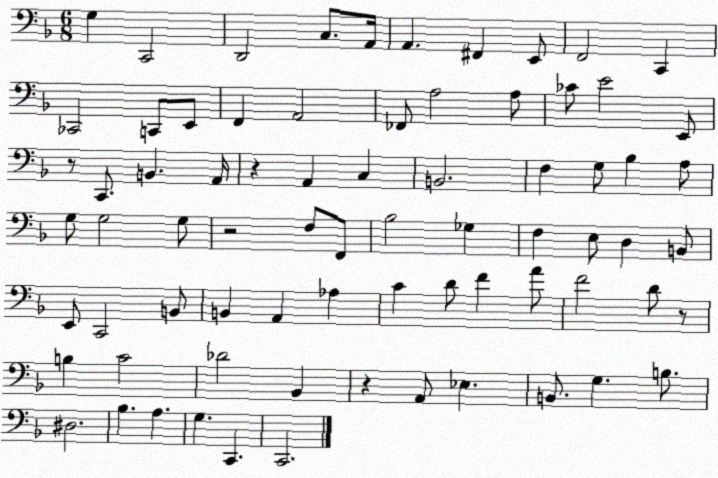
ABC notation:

X:1
T:
M:6/8
L:1/8
K:F clef=bass
G,2 C,,4 | D,,4 C,3/2 A,,/2 | A,,3 ^F,,2 E,, | F,,4 C,,2 |
_C,,4 =C,, E,, | F,,2 A,,4 | _F,, A,4 A, | _C E4 E,, |
z C,,3/2 =B,,3 A,,/2 | z2 A,,2 C,2 | =B,,6 | F,2 G, B,2 A, |
G, G,4 G, | z4 F, F,, | B,4 _G,2 | F,2 E, D,2 =B,, |
E,, C,,4 =B,, | =B,,2 A,,2 _A,2 | C2 D F2 A | F4 D z |
=B,2 C4 | _D4 B,,2 | z2 A,, _E,3 | =B,,3/2 G,3 =B,3/2 |
^D,6 | B,3 A,3 | G,3 C,,3 | C,,6 |]